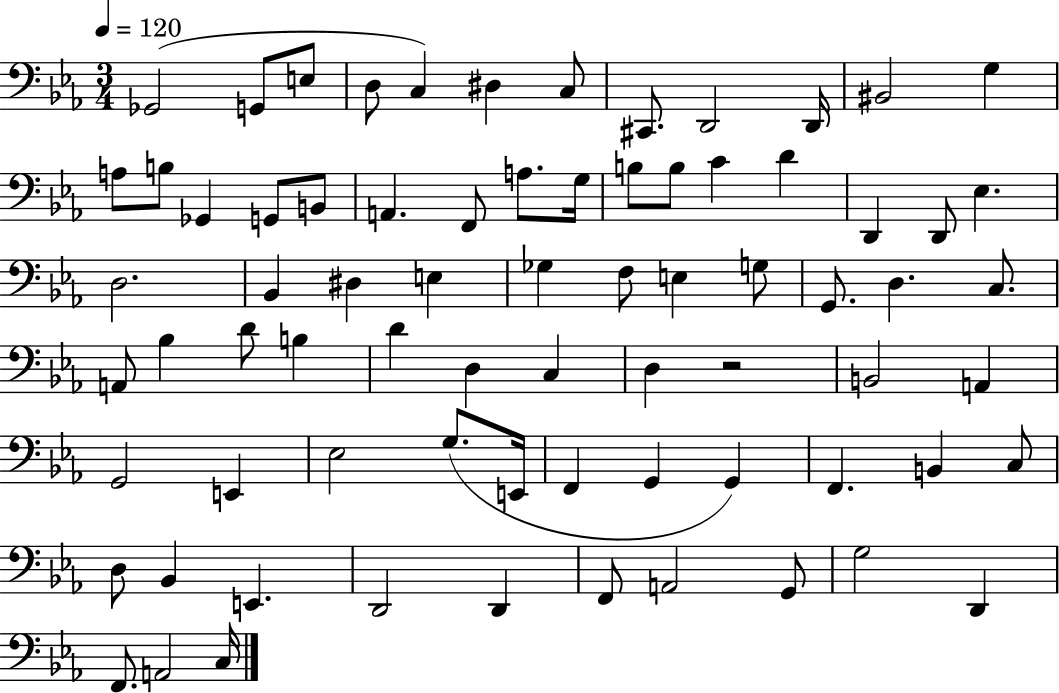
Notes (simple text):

Gb2/h G2/e E3/e D3/e C3/q D#3/q C3/e C#2/e. D2/h D2/s B#2/h G3/q A3/e B3/e Gb2/q G2/e B2/e A2/q. F2/e A3/e. G3/s B3/e B3/e C4/q D4/q D2/q D2/e Eb3/q. D3/h. Bb2/q D#3/q E3/q Gb3/q F3/e E3/q G3/e G2/e. D3/q. C3/e. A2/e Bb3/q D4/e B3/q D4/q D3/q C3/q D3/q R/h B2/h A2/q G2/h E2/q Eb3/h G3/e. E2/s F2/q G2/q G2/q F2/q. B2/q C3/e D3/e Bb2/q E2/q. D2/h D2/q F2/e A2/h G2/e G3/h D2/q F2/e. A2/h C3/s